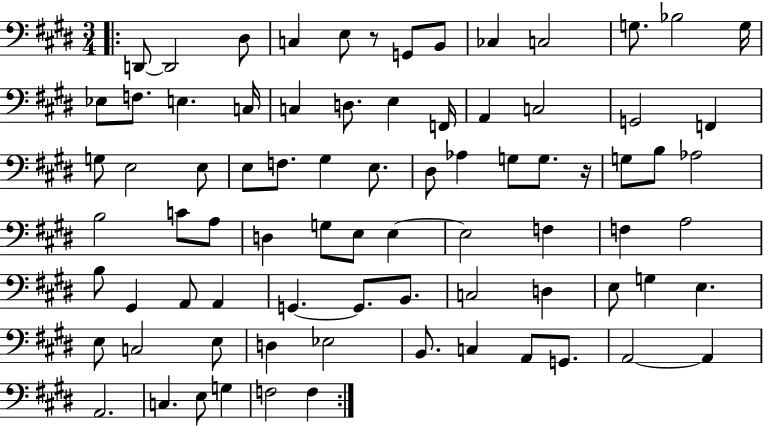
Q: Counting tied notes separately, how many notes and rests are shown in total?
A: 80